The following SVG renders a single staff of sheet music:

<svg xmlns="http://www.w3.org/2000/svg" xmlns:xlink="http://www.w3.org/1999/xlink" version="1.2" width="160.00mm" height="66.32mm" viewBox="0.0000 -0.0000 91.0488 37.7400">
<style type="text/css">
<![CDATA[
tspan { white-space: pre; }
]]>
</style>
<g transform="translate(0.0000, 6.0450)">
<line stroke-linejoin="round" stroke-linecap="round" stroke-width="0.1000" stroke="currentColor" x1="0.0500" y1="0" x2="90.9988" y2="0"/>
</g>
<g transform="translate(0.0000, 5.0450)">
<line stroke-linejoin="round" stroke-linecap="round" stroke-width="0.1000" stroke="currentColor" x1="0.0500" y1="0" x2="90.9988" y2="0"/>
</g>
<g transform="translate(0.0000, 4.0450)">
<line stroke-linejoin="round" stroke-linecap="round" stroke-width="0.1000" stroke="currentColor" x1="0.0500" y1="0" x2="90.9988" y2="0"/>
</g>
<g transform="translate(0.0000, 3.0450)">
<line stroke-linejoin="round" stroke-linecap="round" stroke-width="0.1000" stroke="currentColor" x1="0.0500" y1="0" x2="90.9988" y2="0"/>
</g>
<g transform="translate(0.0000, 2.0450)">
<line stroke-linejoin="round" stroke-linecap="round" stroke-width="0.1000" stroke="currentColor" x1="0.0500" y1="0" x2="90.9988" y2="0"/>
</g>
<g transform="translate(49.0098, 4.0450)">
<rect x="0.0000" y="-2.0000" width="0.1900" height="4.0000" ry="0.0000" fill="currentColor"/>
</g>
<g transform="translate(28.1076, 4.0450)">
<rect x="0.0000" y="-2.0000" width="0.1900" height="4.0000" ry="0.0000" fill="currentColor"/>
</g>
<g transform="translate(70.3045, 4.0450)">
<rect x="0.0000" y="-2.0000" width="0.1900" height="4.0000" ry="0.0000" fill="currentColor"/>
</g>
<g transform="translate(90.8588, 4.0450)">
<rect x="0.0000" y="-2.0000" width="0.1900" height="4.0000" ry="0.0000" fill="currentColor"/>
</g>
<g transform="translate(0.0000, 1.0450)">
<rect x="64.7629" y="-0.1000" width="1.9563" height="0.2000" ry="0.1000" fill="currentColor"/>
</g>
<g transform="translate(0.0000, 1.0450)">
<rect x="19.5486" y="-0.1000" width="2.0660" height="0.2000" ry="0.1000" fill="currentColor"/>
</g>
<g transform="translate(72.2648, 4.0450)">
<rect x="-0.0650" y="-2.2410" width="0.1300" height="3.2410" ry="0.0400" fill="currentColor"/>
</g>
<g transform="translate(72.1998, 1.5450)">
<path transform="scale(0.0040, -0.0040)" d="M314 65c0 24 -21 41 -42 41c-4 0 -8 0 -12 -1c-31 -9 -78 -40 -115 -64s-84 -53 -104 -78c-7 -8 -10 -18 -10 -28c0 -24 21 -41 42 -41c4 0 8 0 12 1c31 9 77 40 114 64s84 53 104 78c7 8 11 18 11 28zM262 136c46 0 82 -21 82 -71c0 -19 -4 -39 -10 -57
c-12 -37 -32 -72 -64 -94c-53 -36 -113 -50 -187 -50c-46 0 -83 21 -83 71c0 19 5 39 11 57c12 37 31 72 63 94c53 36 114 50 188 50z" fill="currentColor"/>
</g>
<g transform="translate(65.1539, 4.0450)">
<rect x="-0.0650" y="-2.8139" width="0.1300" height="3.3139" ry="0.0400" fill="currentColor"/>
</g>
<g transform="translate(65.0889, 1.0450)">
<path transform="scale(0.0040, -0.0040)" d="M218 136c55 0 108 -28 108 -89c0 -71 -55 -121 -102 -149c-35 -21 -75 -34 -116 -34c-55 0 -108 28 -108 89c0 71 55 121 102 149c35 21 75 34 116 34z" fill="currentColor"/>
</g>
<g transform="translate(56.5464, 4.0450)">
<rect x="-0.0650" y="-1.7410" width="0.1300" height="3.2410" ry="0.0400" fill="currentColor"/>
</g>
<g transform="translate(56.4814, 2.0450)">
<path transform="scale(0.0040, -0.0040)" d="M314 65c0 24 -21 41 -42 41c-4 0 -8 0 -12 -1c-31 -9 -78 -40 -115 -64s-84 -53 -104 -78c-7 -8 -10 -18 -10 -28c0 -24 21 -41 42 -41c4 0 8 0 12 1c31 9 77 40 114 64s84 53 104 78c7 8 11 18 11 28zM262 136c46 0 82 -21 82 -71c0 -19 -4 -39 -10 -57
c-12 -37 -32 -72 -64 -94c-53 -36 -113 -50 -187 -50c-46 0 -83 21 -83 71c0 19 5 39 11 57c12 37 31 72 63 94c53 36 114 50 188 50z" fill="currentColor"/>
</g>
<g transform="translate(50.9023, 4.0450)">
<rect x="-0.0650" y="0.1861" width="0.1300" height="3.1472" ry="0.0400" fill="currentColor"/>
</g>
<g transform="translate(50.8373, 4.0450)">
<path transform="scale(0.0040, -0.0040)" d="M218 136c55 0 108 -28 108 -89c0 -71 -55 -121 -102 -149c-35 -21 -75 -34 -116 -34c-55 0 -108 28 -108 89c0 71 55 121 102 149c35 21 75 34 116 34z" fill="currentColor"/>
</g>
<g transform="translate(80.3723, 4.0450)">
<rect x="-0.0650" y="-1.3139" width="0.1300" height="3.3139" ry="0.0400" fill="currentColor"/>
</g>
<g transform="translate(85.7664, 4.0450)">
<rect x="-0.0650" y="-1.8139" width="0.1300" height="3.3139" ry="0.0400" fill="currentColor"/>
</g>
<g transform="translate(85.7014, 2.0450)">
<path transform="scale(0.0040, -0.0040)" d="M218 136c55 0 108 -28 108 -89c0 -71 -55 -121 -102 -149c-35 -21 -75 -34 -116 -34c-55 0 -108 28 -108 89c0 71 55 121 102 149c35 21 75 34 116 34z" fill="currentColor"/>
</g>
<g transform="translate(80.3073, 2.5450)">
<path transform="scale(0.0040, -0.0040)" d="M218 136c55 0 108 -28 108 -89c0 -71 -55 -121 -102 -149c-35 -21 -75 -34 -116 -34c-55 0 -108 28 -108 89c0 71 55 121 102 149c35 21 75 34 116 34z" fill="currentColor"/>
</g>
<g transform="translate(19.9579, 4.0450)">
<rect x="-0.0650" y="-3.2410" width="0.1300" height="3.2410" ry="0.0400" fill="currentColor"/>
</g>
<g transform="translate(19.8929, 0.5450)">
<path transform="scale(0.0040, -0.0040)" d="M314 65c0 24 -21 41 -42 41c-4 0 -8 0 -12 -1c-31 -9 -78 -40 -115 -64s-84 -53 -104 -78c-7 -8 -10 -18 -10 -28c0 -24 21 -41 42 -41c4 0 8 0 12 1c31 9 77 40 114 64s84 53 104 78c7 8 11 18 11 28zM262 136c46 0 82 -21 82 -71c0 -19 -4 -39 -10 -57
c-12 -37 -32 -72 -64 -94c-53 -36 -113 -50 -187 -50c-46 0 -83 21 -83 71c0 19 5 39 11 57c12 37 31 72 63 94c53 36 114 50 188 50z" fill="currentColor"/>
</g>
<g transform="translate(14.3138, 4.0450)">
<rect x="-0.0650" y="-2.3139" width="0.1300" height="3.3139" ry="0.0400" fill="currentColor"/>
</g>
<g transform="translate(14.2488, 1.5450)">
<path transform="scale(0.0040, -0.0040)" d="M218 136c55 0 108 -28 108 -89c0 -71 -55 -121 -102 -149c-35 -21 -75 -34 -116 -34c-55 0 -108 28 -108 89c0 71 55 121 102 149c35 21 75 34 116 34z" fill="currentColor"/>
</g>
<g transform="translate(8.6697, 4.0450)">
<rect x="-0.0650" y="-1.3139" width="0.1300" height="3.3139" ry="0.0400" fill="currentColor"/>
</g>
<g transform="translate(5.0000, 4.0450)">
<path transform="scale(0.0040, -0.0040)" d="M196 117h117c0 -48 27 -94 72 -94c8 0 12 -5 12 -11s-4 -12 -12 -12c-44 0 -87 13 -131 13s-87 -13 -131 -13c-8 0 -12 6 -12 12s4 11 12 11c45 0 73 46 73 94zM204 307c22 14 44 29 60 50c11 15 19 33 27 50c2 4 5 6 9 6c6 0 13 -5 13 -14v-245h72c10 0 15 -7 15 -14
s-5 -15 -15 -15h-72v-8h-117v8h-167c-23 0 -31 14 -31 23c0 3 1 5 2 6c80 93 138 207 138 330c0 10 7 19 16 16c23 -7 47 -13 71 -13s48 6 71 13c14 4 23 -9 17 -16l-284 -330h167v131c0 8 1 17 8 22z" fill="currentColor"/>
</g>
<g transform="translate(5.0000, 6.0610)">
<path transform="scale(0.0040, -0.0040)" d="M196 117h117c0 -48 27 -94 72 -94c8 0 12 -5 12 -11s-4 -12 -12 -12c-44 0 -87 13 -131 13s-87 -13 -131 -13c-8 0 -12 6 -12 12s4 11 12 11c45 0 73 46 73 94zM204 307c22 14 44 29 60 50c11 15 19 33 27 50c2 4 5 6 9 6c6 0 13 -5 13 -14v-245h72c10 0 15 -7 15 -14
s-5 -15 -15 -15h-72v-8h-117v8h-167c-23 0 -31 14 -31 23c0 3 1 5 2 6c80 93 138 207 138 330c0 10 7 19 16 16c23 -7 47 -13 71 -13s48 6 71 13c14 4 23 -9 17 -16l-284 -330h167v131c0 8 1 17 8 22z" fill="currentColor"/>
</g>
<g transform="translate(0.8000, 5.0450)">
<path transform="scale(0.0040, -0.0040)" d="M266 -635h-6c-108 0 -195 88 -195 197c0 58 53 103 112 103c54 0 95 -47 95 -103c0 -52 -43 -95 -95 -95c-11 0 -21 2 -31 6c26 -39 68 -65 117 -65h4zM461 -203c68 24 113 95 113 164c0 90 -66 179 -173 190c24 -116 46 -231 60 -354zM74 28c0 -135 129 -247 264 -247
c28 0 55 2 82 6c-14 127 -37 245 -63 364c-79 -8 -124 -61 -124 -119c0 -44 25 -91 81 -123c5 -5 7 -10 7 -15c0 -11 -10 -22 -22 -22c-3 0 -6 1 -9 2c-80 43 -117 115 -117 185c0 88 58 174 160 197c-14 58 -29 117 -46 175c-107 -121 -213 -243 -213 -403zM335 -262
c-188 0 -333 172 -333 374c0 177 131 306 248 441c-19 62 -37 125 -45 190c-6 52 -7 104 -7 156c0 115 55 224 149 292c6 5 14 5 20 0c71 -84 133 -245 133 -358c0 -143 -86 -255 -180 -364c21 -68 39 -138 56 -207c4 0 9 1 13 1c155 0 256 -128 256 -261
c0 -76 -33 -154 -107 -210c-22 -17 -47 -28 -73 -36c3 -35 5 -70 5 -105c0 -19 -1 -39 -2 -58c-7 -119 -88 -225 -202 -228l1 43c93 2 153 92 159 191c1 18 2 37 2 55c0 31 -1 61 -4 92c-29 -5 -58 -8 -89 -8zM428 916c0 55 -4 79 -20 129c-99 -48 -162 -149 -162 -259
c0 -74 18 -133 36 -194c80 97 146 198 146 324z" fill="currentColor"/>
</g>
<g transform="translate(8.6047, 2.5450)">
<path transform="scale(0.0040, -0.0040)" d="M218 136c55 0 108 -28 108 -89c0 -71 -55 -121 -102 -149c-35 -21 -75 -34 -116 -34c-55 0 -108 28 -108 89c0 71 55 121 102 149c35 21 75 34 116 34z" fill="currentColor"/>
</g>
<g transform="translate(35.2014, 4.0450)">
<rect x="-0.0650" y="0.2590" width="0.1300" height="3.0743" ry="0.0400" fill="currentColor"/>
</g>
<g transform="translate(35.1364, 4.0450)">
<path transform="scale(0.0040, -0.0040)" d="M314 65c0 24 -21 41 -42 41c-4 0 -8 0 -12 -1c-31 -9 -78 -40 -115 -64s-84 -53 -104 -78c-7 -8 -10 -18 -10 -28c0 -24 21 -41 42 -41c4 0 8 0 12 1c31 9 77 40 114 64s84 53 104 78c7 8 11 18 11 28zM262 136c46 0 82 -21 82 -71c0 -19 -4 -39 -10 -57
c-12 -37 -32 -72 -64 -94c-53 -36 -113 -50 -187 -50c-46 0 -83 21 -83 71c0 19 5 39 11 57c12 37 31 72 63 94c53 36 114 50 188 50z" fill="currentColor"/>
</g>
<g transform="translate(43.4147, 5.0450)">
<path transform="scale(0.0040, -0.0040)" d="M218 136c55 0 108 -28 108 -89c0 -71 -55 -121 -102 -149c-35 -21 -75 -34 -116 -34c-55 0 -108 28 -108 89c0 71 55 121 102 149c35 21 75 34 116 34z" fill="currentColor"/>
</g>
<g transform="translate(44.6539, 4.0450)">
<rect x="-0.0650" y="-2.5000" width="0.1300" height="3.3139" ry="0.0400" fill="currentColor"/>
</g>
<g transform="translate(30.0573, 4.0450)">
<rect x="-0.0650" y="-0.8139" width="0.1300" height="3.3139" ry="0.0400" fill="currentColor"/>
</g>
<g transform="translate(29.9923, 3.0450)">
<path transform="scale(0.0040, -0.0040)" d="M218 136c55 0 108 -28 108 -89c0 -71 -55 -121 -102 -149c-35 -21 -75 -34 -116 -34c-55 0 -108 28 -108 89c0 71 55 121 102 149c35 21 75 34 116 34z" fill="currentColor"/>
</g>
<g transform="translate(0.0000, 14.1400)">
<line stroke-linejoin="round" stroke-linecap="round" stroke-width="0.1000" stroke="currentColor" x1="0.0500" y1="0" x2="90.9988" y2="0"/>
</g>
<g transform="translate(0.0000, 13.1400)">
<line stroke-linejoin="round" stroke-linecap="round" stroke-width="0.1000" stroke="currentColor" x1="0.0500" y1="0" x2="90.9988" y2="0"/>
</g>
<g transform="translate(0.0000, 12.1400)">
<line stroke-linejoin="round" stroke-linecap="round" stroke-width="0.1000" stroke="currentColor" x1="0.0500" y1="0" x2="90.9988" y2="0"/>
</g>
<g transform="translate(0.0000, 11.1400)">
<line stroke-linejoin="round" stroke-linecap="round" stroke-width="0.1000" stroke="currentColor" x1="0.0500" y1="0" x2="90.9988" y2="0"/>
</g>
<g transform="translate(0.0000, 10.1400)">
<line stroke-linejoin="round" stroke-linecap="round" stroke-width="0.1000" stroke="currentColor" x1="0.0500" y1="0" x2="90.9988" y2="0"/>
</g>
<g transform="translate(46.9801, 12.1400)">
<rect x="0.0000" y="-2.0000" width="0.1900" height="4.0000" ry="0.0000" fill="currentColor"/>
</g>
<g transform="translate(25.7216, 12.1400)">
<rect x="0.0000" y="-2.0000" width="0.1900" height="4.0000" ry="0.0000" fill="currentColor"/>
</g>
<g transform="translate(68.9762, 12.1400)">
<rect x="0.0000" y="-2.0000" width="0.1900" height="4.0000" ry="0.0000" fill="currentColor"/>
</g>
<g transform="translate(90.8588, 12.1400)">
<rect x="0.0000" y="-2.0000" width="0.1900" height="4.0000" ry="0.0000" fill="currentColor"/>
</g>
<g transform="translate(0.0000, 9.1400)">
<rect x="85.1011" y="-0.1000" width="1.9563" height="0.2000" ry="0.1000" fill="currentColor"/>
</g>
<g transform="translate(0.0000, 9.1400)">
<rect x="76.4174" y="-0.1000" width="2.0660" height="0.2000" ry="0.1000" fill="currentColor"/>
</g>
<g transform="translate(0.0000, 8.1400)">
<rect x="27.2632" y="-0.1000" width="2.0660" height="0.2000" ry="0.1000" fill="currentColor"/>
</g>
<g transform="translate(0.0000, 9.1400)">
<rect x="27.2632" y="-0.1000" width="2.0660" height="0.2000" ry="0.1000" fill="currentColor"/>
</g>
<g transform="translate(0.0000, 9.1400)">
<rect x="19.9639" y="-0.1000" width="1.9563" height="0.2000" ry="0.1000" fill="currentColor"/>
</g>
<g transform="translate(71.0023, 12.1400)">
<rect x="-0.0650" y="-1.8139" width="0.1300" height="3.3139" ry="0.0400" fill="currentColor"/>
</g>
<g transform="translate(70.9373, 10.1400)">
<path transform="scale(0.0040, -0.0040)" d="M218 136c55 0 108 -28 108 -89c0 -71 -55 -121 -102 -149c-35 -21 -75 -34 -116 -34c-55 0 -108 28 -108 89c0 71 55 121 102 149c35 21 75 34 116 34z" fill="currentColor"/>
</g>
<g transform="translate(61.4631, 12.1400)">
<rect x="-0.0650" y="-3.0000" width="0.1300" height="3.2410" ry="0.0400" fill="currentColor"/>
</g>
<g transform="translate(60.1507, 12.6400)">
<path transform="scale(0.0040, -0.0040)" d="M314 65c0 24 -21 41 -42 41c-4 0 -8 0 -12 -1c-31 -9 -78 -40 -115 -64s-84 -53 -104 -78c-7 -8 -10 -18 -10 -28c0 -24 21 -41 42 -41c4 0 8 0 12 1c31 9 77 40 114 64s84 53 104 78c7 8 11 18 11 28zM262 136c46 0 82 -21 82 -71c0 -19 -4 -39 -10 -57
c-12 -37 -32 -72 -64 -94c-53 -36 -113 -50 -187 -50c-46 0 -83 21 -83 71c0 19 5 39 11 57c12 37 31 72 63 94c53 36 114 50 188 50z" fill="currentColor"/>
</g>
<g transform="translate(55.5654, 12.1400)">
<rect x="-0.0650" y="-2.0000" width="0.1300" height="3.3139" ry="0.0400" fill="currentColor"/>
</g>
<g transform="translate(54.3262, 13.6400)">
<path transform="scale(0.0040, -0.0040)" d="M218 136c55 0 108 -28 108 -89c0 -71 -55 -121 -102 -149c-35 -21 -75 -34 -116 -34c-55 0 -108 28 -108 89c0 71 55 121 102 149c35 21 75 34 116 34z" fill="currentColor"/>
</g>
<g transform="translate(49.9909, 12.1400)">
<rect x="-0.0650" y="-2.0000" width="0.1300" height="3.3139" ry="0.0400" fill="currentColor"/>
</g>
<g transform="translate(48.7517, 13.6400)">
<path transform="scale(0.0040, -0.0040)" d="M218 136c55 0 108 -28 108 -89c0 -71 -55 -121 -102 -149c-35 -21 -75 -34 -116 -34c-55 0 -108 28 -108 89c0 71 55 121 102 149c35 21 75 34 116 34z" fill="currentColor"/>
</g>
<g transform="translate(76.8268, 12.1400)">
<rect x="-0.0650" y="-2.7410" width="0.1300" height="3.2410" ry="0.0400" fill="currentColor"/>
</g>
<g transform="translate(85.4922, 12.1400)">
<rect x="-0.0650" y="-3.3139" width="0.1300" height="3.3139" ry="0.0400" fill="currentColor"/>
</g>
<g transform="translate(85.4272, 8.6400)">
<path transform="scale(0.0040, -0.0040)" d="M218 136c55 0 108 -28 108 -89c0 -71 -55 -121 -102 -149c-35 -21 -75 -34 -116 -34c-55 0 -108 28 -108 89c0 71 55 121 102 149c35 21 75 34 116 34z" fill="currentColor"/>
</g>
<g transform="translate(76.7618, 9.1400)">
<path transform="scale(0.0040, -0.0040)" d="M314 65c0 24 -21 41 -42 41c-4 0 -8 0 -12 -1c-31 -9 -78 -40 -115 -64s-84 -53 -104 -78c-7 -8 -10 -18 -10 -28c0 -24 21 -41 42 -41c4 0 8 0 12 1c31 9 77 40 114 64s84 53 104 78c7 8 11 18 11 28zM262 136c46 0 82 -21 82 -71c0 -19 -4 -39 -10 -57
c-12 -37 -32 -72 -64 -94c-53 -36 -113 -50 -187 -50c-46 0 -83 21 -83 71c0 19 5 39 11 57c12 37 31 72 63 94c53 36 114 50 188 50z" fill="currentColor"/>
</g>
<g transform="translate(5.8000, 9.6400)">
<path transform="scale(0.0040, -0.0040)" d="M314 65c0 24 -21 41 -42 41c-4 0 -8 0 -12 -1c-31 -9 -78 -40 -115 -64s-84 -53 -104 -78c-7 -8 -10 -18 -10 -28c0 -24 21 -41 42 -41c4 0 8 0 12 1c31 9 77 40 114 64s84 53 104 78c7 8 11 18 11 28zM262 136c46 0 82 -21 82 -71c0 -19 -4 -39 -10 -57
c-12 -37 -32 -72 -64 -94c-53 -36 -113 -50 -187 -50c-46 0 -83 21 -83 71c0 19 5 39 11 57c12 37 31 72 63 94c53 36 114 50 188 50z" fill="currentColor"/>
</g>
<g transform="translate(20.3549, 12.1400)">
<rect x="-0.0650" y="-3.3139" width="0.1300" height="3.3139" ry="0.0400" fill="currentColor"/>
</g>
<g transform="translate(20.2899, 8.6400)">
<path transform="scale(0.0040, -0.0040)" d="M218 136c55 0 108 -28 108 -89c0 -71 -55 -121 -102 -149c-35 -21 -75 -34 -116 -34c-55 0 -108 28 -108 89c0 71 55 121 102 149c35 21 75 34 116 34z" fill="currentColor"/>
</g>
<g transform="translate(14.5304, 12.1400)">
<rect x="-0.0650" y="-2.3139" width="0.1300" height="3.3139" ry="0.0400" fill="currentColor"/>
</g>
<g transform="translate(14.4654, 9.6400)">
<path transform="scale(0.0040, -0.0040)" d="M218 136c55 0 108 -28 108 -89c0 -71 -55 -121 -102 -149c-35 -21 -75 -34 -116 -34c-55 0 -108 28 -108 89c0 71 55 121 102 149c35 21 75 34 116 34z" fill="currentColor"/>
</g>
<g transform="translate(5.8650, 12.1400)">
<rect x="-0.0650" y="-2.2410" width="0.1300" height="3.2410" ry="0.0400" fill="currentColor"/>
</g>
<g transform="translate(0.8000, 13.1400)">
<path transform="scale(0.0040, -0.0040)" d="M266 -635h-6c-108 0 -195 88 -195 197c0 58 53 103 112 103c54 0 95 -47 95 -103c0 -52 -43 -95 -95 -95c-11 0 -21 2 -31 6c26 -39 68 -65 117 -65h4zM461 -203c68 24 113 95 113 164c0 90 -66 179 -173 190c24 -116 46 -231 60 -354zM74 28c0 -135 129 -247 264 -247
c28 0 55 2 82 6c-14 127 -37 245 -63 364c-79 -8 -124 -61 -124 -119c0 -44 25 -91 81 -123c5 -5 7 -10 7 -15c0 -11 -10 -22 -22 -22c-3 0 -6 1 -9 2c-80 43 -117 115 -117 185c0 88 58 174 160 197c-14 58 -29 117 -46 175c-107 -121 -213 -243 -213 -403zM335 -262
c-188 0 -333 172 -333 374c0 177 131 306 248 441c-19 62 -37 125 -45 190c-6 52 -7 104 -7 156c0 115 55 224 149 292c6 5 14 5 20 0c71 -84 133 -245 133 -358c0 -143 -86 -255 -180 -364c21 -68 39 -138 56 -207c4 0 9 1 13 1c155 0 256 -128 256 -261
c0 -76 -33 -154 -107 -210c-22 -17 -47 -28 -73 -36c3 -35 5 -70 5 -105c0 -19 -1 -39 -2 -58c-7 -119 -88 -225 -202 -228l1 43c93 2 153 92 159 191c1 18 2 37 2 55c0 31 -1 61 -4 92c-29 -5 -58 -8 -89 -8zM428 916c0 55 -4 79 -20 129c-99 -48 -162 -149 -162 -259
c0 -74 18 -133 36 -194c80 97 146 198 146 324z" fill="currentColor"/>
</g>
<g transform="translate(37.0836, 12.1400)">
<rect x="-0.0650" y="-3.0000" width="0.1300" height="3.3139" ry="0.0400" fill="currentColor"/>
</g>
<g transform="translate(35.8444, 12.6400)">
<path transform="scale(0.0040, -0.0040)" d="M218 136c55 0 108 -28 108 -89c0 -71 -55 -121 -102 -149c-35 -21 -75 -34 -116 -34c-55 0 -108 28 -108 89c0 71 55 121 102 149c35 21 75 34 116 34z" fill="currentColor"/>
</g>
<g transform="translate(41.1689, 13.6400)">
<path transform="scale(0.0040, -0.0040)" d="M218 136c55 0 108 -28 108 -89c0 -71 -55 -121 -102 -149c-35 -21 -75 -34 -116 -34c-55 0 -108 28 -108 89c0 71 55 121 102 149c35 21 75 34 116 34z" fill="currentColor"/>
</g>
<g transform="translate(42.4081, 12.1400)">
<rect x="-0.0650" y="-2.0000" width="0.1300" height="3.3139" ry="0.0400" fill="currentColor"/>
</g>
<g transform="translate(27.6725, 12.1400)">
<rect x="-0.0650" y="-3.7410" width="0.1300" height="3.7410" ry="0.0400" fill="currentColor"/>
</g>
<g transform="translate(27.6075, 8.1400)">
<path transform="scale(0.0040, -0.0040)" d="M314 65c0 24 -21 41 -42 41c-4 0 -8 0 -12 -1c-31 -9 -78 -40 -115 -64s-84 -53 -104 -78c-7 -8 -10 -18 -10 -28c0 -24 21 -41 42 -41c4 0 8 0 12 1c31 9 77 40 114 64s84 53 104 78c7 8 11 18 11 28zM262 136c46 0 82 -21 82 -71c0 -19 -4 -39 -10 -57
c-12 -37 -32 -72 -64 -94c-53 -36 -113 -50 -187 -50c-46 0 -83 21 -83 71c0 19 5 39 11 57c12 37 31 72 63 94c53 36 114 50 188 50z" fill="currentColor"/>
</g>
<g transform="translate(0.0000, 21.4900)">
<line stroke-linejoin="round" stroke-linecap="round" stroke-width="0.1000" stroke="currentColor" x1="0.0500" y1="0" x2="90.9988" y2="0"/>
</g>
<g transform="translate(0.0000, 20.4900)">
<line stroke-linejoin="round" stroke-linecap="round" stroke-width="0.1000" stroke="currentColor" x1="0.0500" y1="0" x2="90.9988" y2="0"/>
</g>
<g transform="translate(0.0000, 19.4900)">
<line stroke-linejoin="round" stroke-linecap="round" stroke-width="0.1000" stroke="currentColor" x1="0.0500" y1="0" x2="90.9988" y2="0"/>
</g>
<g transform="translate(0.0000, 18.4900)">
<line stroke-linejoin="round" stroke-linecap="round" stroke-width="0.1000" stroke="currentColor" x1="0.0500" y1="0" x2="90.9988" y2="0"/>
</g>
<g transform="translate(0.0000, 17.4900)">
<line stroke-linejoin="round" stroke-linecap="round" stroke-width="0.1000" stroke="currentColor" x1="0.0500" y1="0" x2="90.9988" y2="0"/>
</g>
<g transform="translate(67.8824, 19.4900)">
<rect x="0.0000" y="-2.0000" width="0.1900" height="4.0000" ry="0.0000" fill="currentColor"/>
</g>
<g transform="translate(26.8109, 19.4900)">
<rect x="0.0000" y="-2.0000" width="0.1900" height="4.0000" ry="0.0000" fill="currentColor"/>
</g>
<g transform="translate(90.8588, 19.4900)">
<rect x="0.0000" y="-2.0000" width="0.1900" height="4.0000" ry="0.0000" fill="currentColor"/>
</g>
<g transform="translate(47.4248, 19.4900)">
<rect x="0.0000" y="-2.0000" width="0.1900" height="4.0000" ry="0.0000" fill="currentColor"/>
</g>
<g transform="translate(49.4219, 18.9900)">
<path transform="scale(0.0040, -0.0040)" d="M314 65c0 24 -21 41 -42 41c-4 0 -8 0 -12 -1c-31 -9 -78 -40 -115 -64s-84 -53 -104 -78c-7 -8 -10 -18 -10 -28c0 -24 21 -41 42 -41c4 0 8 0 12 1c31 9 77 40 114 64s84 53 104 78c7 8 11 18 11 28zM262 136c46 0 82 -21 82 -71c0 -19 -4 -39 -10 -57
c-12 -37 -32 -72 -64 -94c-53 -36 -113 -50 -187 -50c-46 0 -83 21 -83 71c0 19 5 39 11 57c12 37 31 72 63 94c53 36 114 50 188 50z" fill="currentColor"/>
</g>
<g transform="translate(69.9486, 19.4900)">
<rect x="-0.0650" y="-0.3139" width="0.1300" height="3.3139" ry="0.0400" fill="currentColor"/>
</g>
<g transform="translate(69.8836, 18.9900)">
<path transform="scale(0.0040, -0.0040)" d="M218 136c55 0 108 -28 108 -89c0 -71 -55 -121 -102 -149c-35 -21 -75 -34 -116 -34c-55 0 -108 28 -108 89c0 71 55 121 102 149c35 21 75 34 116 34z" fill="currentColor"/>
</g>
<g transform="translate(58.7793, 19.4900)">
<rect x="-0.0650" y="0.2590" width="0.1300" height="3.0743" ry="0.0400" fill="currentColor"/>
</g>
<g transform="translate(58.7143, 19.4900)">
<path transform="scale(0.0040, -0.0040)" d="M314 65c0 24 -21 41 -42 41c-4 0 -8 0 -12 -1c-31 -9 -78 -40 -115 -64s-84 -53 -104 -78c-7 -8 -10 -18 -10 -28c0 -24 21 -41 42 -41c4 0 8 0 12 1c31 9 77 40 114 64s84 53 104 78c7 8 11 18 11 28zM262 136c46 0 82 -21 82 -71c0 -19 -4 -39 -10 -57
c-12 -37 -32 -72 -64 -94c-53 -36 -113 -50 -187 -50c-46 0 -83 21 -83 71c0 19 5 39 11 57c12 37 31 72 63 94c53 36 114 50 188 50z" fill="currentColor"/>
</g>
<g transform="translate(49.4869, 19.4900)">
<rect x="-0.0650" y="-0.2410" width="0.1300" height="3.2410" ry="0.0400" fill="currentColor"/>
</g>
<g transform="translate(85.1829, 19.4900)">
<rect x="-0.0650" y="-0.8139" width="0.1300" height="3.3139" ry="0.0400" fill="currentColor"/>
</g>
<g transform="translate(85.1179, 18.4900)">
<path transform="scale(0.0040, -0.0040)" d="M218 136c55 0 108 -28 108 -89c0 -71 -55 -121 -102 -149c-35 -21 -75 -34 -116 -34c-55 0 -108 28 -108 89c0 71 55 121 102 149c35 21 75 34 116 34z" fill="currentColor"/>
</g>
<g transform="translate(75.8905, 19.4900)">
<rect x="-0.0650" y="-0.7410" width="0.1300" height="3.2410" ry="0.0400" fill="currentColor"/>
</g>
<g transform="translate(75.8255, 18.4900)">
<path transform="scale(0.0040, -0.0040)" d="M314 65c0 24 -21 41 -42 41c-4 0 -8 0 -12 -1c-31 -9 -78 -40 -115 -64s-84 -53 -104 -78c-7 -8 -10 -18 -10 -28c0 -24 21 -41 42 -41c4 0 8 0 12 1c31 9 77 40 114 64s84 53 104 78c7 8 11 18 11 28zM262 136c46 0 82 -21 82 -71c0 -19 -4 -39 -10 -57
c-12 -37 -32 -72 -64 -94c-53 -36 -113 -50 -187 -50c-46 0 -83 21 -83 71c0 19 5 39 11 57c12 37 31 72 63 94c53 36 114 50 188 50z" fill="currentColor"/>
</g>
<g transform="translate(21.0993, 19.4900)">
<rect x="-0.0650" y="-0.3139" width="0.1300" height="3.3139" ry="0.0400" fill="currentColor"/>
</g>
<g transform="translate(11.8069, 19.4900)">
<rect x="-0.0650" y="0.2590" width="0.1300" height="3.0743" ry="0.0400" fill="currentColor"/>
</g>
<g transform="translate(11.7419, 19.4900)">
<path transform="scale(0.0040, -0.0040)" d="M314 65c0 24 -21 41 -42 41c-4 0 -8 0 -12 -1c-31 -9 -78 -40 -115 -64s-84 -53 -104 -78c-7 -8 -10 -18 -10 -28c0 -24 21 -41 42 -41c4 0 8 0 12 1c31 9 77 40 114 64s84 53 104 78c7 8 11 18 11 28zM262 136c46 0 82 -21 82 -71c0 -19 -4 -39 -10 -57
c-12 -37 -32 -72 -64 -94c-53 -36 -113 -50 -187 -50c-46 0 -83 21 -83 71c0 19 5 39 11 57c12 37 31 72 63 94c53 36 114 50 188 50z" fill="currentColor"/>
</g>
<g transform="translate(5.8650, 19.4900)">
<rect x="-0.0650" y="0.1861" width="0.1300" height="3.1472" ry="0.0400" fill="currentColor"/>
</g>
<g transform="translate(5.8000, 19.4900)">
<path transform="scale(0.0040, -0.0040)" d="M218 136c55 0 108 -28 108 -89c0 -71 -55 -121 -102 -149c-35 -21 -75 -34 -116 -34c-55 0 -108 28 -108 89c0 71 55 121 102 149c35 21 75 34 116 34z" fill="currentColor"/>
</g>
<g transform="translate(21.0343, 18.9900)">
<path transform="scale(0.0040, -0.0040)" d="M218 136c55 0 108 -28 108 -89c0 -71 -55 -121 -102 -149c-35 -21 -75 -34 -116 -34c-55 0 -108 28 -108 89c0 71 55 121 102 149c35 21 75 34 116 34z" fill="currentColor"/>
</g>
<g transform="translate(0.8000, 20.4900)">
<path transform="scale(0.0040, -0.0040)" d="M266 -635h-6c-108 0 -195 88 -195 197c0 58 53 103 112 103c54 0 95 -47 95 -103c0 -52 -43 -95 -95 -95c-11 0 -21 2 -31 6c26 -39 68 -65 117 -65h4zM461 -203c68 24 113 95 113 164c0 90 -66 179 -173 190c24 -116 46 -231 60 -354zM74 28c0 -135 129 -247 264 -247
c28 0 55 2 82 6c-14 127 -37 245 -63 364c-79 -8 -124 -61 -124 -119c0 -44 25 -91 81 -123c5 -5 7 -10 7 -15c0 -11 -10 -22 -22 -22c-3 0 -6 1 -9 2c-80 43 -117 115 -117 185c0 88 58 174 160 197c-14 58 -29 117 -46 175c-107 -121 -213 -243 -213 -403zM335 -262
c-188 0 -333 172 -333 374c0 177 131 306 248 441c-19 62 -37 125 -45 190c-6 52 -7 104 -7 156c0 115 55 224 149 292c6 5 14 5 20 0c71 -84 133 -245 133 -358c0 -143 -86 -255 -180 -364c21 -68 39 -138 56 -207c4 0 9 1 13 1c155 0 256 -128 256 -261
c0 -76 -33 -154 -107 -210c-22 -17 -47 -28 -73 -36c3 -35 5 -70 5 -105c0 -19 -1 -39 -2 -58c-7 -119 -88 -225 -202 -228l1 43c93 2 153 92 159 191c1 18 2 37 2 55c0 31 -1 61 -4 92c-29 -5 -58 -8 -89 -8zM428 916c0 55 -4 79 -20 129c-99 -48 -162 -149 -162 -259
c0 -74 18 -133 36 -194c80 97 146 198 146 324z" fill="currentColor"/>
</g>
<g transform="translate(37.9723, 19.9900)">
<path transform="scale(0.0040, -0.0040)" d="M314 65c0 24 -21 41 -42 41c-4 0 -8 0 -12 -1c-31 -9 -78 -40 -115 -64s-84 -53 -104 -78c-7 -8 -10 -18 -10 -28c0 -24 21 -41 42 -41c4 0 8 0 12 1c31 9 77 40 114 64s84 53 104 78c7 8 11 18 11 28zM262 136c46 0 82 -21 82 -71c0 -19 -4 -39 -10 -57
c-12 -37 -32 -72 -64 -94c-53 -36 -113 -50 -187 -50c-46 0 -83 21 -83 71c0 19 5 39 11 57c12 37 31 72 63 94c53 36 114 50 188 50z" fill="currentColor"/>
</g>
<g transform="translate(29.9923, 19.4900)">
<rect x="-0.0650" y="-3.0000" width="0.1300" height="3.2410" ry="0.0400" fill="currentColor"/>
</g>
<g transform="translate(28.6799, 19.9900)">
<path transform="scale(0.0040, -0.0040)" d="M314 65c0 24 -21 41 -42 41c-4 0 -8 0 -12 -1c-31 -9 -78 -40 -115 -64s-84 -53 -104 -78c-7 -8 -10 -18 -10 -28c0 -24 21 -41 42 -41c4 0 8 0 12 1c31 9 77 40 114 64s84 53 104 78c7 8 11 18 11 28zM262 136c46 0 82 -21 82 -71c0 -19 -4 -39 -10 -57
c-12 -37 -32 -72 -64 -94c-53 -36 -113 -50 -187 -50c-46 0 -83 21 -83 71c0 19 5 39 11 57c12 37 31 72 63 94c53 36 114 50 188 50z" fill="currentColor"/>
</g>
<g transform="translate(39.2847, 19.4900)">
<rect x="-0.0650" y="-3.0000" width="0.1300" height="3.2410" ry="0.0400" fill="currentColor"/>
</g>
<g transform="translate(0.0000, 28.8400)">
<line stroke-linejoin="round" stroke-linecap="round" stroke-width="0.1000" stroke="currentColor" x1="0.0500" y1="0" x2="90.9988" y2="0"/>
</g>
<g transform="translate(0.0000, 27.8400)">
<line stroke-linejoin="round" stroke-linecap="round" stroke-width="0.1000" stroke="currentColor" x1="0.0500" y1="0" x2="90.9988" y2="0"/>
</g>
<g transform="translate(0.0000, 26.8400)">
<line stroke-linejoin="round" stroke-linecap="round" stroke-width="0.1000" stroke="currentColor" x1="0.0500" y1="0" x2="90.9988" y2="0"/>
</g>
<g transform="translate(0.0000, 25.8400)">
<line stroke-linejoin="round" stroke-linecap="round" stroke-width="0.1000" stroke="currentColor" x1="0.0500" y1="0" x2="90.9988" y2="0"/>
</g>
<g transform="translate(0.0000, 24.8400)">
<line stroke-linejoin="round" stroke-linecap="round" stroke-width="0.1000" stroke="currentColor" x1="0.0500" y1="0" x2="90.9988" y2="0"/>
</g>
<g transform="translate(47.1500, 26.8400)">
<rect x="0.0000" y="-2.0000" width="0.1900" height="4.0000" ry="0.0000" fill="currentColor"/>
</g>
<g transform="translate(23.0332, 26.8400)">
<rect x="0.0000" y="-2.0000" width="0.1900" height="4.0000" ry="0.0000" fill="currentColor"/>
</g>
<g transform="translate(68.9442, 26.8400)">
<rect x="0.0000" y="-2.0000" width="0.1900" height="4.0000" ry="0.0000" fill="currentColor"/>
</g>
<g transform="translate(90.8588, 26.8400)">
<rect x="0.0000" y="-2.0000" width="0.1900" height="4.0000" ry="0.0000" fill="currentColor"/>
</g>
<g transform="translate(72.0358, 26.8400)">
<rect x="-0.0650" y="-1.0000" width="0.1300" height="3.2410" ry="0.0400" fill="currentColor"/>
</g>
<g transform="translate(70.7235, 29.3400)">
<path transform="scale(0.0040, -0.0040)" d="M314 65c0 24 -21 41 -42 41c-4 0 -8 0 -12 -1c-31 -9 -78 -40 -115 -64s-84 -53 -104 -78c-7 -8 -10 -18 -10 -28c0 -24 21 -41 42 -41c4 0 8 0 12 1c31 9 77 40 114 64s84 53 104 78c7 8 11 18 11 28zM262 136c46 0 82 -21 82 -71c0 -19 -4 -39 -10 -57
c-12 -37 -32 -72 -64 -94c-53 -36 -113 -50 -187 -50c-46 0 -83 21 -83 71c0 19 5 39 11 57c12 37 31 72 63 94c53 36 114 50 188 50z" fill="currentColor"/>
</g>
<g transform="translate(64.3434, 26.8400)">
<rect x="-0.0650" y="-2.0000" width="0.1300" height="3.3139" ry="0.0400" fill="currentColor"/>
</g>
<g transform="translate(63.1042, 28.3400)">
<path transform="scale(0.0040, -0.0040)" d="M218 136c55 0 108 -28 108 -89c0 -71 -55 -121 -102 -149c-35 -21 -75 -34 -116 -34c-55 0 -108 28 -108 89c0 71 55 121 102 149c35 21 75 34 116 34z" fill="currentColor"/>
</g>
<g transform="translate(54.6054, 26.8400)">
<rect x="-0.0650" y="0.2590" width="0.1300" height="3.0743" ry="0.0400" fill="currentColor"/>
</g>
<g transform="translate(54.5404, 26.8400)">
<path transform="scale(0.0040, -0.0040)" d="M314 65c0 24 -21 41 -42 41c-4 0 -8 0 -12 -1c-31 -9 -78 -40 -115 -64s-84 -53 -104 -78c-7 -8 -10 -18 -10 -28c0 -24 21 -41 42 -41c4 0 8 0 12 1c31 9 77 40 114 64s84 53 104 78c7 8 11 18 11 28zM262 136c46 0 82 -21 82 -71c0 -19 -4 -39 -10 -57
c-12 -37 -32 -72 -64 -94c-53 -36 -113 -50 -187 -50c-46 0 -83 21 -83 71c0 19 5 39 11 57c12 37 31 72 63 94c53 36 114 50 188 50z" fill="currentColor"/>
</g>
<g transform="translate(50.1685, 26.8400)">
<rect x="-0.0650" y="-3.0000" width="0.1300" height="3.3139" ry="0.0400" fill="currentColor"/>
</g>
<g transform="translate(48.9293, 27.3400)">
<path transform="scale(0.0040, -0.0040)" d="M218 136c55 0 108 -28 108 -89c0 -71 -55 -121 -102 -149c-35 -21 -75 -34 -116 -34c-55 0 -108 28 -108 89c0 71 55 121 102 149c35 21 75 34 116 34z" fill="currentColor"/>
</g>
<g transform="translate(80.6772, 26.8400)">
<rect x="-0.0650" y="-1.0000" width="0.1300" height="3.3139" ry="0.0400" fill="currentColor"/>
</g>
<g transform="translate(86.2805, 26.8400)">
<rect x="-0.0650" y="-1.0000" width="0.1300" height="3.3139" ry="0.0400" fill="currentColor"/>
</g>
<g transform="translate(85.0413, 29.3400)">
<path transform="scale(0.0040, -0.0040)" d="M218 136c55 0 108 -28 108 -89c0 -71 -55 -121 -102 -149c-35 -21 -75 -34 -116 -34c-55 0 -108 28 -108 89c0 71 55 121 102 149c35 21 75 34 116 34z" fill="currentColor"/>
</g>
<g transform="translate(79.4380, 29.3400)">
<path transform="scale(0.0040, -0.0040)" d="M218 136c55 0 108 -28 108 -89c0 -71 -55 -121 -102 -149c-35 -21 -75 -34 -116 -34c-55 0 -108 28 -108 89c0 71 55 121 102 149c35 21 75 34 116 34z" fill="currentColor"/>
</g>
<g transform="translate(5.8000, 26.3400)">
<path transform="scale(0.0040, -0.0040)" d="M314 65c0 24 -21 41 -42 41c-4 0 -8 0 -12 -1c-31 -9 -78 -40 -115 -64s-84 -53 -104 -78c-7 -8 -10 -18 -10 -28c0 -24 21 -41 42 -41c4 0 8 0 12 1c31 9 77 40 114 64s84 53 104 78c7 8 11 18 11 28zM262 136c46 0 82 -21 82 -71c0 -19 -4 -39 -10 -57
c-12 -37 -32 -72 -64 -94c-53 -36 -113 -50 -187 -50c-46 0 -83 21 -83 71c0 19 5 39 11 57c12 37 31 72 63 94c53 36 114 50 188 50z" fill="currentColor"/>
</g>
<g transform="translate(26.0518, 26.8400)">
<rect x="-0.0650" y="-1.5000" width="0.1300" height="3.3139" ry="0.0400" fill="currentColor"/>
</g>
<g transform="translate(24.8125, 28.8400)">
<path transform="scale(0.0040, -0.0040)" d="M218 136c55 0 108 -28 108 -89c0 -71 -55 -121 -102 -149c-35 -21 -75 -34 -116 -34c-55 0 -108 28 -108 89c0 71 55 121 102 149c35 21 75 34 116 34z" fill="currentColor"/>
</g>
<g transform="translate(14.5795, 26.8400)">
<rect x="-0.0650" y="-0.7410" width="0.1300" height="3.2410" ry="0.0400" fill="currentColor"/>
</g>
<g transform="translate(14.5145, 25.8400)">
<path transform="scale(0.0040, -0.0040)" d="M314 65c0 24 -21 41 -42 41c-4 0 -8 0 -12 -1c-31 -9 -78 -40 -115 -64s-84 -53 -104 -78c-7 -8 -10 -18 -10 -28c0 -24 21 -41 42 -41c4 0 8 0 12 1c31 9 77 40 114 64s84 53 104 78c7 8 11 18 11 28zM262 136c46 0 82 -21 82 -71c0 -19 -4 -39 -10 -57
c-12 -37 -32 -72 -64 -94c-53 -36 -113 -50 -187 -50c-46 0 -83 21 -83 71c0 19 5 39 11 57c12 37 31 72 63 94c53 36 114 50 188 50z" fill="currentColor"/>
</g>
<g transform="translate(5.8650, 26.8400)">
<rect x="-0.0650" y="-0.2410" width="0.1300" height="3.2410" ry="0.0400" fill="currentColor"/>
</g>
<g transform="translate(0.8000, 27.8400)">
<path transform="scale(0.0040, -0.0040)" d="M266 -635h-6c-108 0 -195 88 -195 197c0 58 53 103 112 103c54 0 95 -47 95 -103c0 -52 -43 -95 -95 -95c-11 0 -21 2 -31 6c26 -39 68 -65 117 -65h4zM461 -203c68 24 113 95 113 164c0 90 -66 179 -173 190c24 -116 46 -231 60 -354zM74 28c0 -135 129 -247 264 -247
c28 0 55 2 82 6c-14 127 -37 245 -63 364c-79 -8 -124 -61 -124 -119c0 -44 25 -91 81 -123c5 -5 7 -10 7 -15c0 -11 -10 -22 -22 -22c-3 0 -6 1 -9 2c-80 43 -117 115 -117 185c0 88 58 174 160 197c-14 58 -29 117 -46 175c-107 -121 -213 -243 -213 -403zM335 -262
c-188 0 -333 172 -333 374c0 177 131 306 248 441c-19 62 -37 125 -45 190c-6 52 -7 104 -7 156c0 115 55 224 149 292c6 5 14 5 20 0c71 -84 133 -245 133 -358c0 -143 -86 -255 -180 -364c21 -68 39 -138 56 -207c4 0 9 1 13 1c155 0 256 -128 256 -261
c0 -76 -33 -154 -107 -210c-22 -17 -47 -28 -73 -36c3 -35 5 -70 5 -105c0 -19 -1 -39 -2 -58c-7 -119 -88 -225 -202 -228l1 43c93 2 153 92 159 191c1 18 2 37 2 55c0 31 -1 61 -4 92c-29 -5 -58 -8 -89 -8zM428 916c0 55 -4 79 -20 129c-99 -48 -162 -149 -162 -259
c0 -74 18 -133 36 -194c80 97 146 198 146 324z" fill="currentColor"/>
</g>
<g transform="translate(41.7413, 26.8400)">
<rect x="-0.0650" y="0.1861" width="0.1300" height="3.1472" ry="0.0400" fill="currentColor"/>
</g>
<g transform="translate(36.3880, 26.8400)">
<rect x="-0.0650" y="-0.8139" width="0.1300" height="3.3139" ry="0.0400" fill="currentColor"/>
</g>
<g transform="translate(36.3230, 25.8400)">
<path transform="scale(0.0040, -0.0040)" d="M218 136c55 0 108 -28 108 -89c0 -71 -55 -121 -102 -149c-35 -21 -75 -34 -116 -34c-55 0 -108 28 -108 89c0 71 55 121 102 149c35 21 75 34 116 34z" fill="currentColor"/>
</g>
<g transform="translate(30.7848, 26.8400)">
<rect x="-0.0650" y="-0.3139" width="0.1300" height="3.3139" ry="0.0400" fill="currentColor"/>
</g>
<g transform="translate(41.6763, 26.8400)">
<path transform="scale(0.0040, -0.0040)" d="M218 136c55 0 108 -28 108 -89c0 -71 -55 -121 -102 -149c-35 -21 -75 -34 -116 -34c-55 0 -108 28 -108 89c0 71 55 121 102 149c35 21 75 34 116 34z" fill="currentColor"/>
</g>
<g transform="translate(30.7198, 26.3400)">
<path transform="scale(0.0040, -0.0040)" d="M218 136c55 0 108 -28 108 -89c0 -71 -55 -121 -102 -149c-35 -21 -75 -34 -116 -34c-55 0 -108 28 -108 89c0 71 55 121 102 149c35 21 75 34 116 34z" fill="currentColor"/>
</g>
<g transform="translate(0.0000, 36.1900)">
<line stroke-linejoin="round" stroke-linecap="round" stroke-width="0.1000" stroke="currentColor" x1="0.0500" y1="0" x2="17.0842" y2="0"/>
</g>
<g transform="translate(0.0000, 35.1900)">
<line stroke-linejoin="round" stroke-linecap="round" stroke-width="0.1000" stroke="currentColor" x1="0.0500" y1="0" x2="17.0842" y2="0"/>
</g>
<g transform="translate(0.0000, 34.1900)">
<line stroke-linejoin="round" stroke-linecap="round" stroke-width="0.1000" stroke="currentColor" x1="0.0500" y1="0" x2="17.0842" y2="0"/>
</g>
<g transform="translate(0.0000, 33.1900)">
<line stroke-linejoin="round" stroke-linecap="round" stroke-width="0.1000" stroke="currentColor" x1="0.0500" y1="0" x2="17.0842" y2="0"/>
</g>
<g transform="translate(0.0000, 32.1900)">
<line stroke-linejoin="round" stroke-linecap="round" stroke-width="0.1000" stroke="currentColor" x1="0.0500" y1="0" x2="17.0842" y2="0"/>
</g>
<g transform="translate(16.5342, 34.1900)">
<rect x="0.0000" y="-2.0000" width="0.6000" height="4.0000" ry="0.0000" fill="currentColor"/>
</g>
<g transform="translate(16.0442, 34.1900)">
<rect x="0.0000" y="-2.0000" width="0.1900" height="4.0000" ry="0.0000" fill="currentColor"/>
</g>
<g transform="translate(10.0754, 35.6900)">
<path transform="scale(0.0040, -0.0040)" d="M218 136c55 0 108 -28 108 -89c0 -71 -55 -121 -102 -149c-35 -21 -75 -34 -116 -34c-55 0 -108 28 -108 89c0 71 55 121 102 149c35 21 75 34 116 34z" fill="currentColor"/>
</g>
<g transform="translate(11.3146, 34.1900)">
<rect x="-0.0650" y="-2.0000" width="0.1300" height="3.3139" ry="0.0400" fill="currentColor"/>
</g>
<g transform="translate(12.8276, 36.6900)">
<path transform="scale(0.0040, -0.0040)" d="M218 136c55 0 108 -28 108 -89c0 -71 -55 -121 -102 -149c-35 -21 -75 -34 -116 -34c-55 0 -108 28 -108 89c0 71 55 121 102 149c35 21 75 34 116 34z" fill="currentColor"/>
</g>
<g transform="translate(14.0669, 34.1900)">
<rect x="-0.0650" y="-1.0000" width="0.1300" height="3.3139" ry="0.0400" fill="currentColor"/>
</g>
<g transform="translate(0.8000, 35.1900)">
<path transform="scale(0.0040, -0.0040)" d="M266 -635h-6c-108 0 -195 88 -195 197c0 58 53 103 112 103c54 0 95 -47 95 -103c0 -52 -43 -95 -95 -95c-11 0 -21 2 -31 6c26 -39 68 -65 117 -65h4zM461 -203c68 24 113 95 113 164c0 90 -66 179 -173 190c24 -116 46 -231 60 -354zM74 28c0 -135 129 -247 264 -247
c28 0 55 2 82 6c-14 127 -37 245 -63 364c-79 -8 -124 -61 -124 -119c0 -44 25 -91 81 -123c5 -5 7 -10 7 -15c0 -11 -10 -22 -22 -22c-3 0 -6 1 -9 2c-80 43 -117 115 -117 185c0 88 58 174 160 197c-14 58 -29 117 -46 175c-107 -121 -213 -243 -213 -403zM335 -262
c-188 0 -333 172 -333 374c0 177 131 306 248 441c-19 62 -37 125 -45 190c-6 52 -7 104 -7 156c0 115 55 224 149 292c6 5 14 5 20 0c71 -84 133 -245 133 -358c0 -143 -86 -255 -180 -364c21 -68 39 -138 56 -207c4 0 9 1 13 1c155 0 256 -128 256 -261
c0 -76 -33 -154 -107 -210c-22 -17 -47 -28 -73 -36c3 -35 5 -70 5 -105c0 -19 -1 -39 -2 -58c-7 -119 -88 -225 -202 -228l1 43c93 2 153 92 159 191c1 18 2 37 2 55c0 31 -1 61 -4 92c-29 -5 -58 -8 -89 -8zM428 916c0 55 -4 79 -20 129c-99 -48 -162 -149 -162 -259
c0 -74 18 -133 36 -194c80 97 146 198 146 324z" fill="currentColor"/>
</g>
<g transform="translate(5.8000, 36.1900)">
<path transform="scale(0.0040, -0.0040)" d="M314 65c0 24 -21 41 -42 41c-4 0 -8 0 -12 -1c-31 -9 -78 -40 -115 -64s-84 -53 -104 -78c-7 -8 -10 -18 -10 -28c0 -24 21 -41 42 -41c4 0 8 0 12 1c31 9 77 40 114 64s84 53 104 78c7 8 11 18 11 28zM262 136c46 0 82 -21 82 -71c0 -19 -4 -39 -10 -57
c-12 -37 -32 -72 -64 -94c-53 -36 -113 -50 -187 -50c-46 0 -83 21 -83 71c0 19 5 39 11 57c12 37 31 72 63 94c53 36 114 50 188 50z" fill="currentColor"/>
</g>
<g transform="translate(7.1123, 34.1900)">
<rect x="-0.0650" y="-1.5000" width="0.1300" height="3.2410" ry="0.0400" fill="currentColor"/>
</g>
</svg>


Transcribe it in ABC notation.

X:1
T:
M:4/4
L:1/8
K:C
e2 g2 b4 | d2 B4 G2 | B2 f4 a2 | g4 e2 f2 |
g4 g2 b2 | c'4 A2 F2 | F2 F2 A4 | f2 a4 b2 |
B2 B4 c2 | A4 A4 | c4 B4 | c2 d4 d2 |
c4 d4 | E2 c2 d2 B2 | A2 B4 F2 | D4 D2 D2 |
E4 F2 D2 |]